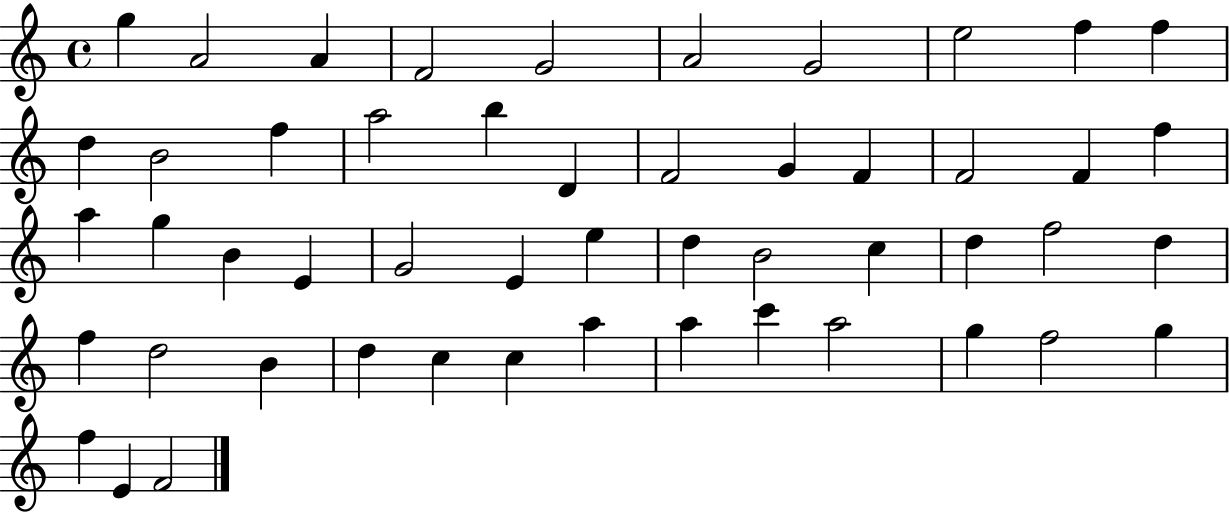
G5/q A4/h A4/q F4/h G4/h A4/h G4/h E5/h F5/q F5/q D5/q B4/h F5/q A5/h B5/q D4/q F4/h G4/q F4/q F4/h F4/q F5/q A5/q G5/q B4/q E4/q G4/h E4/q E5/q D5/q B4/h C5/q D5/q F5/h D5/q F5/q D5/h B4/q D5/q C5/q C5/q A5/q A5/q C6/q A5/h G5/q F5/h G5/q F5/q E4/q F4/h